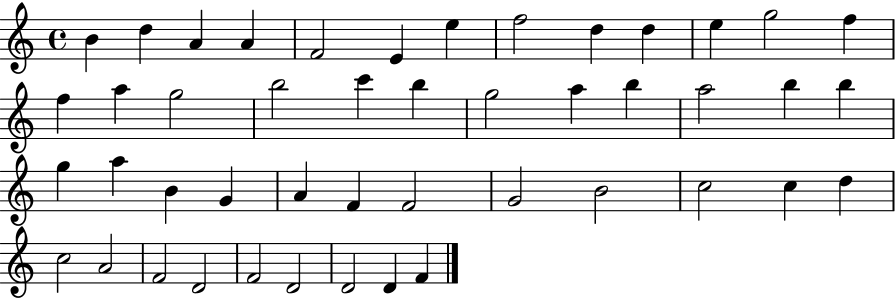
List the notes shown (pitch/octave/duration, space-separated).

B4/q D5/q A4/q A4/q F4/h E4/q E5/q F5/h D5/q D5/q E5/q G5/h F5/q F5/q A5/q G5/h B5/h C6/q B5/q G5/h A5/q B5/q A5/h B5/q B5/q G5/q A5/q B4/q G4/q A4/q F4/q F4/h G4/h B4/h C5/h C5/q D5/q C5/h A4/h F4/h D4/h F4/h D4/h D4/h D4/q F4/q